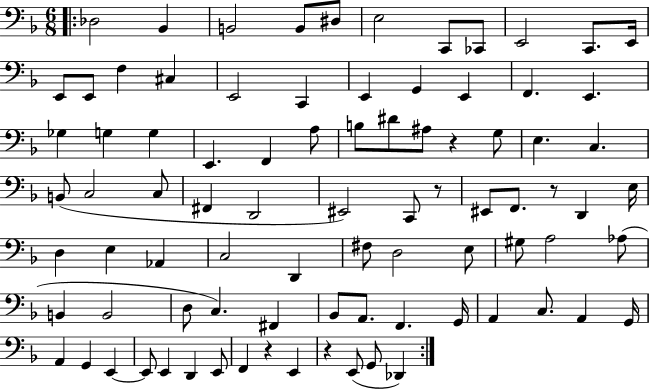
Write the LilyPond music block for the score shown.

{
  \clef bass
  \numericTimeSignature
  \time 6/8
  \key f \major
  \repeat volta 2 { \bar ".|:" des2 bes,4 | b,2 b,8 dis8 | e2 c,8 ces,8 | e,2 c,8. e,16 | \break e,8 e,8 f4 cis4 | e,2 c,4 | e,4 g,4 e,4 | f,4. e,4. | \break ges4 g4 g4 | e,4. f,4 a8 | b8 dis'8 ais8 r4 g8 | e4. c4. | \break b,8( c2 c8 | fis,4 d,2 | eis,2) c,8 r8 | eis,8 f,8. r8 d,4 e16 | \break d4 e4 aes,4 | c2 d,4 | fis8 d2 e8 | gis8 a2 aes8( | \break b,4 b,2 | d8 c4.) fis,4 | bes,8 a,8. f,4. g,16 | a,4 c8. a,4 g,16 | \break a,4 g,4 e,4~ | e,8 e,4 d,4 e,8 | f,4 r4 e,4 | r4 e,8( g,8 des,4) | \break }
}